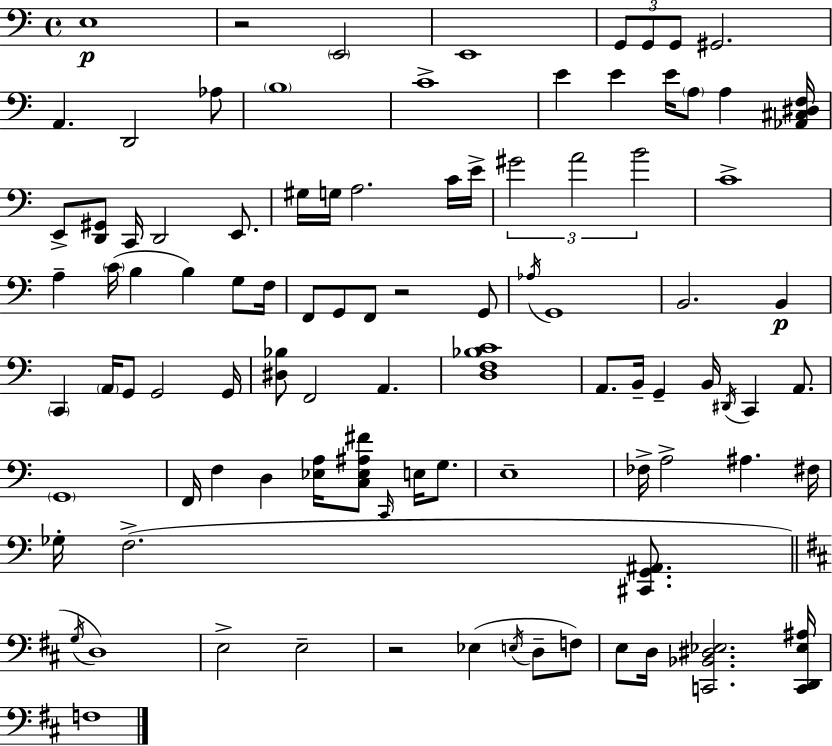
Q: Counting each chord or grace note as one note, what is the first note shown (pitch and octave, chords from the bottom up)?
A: E3